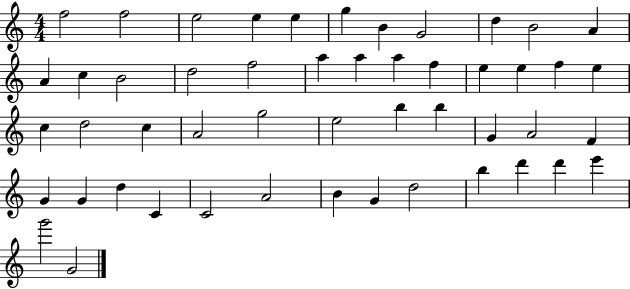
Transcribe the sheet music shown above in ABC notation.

X:1
T:
M:4/4
L:1/8
K:C
f4 f4 | e4 e2 e2 | g2 B2 G4 | d2 B4 A2 |
A2 c2 B4 | d4 f4 | a2 a2 a2 f2 | e2 e2 f2 e2 |
c2 d4 c2 | A4 g4 | e4 b2 b2 | G2 A4 F2 |
G2 G2 d2 C2 | C4 A4 | B2 G2 d4 | b2 d'2 d'2 e'2 |
g'4 G4 |]